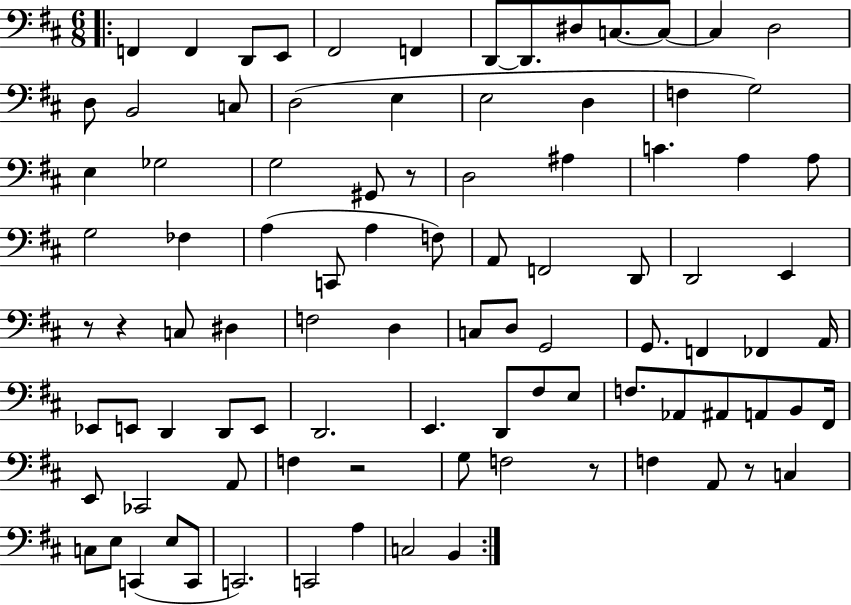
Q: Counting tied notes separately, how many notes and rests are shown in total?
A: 94